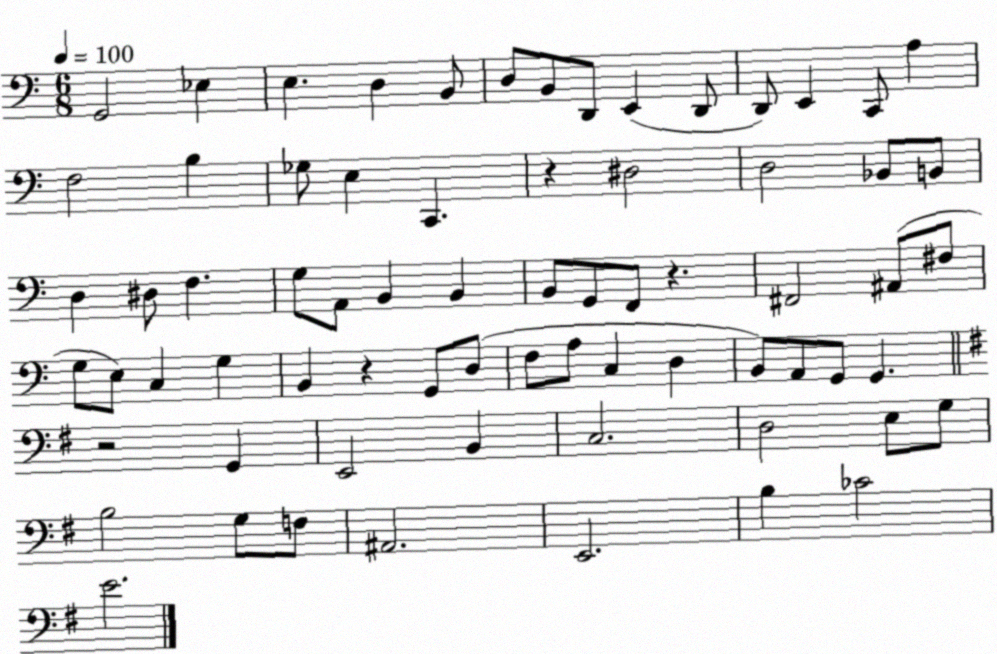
X:1
T:
M:6/8
L:1/8
Q:1/4=100
K:C clef=bass
G,,4 _E,2 | E,3 D,2 B,, | D, B,, D,, (E,,2 D,, | D,,) E,,2 C,, A,2 |
F,4 B,2 | _G, E,2 C,,3 | z2 ^D,4 | D,4 _B,, =B,, |
D,2 ^D, F,3 | G, A,, B,,2 B,,2 | B,, G,, F,, z3 | ^F,,4 (^A,, ^F, |
G, E,) C,2 G,2 | B,,2 z2 G,, (D, | F, A, C,2 D,2 | B,,) A,, G,, G,,3 ||
K:Em clef=bass
z4 G,,2 | E,,4 B,,2 | C,6 | D,4 E, G, |
B,4 G, =F, | ^A,,6 | E,,6 | B,2 _C4 |
E6 |]